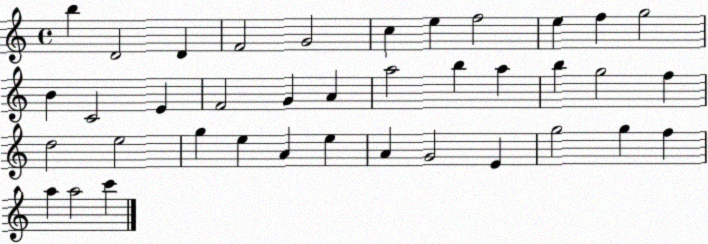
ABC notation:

X:1
T:
M:C
L:1/8
K:C
b2 D4 D2 | F4 G4 | c2 e2 f4 | e2 f2 g4 |
B2 C4 E2 | F4 G2 A2 | a4 b2 a2 | b2 g4 f2 |
d4 e4 | g2 e2 A2 e2 | A2 G4 E2 | g4 g2 f2 |
a2 a4 c'2 |]